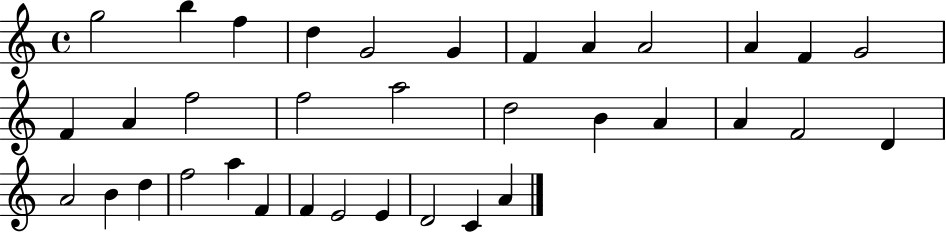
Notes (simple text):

G5/h B5/q F5/q D5/q G4/h G4/q F4/q A4/q A4/h A4/q F4/q G4/h F4/q A4/q F5/h F5/h A5/h D5/h B4/q A4/q A4/q F4/h D4/q A4/h B4/q D5/q F5/h A5/q F4/q F4/q E4/h E4/q D4/h C4/q A4/q